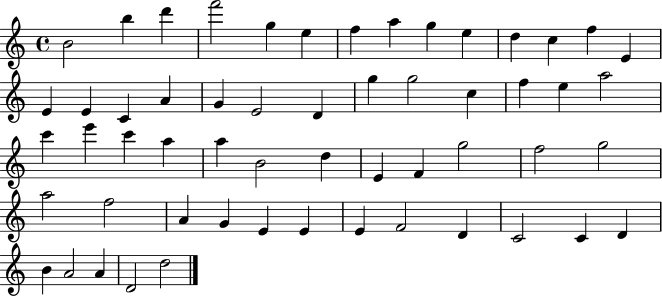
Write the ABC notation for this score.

X:1
T:
M:C
L:1/8
K:C
B4 b2 d'2 | f'4 g2 e2 | f2 a2 g2 e2 | d2 c2 f2 E2 |
E2 E2 C2 A2 | G2 E4 D2 | g2 g4 c2 | f2 e2 a4 |
c'2 e'2 c'2 a2 | a2 B4 d2 | E2 F2 g4 | f4 g4 |
a4 f4 | A2 G2 E2 E2 | E2 F4 D2 | C4 C2 D2 |
B2 A4 A2 | D4 d4 |]